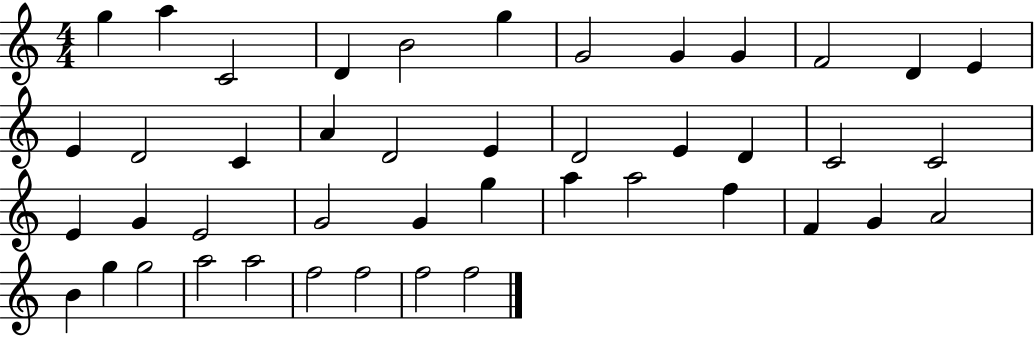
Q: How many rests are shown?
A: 0